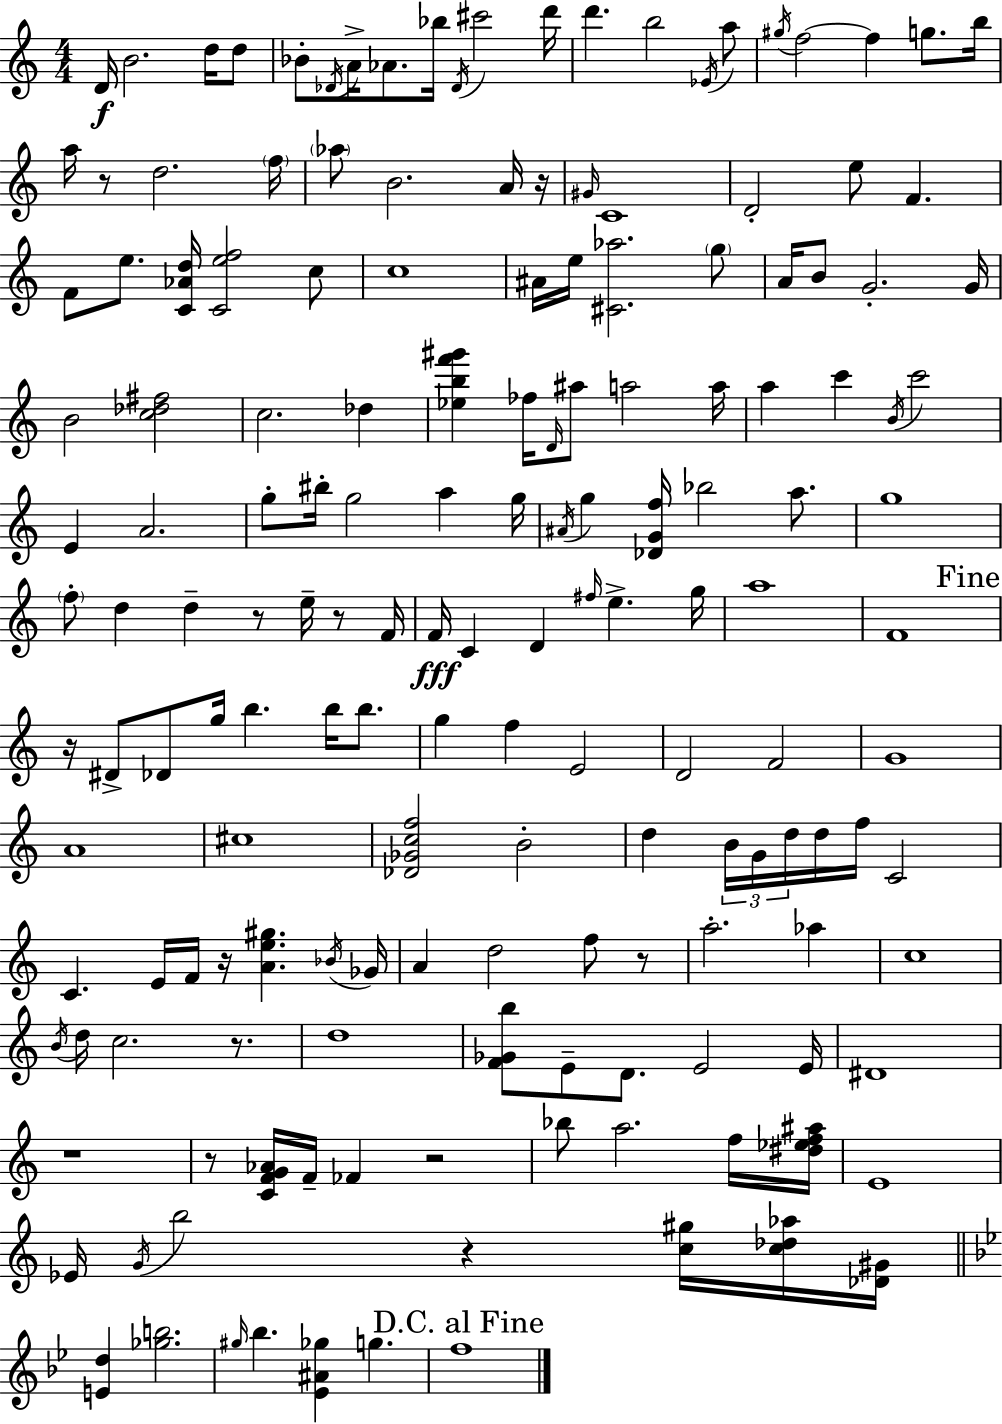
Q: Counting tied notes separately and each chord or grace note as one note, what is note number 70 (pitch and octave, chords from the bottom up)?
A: [Db4,G4,F5]